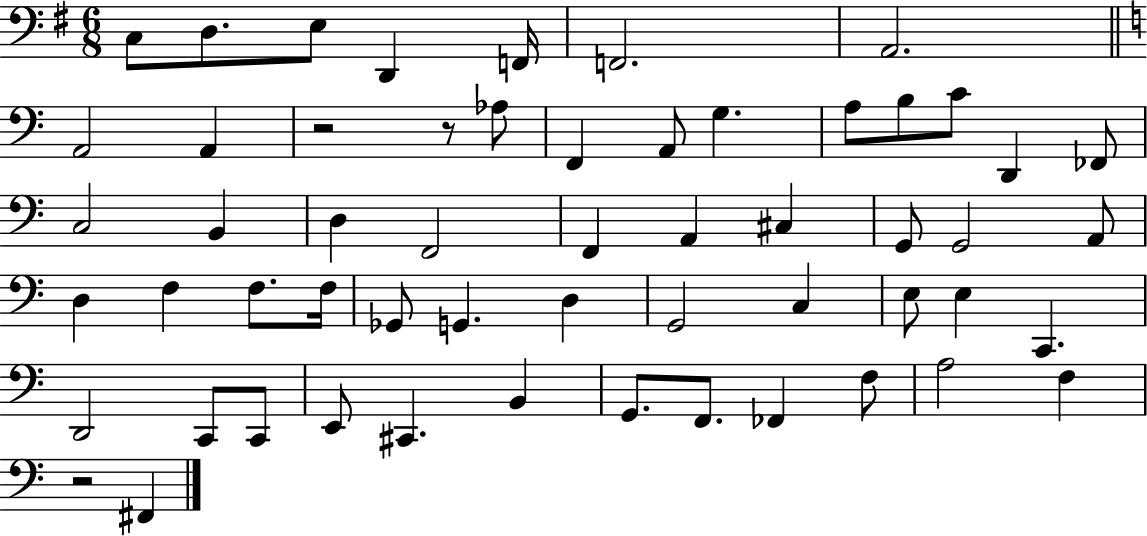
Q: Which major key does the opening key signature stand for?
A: G major